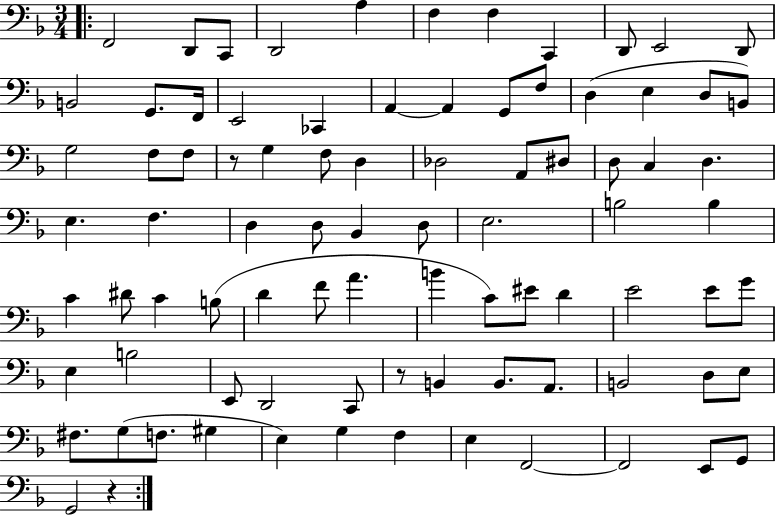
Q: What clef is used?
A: bass